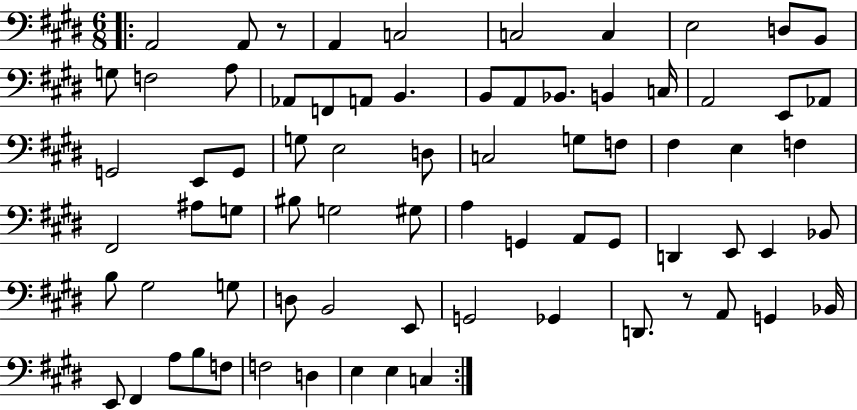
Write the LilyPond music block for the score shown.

{
  \clef bass
  \numericTimeSignature
  \time 6/8
  \key e \major
  \repeat volta 2 { \bar ".|:" a,2 a,8 r8 | a,4 c2 | c2 c4 | e2 d8 b,8 | \break g8 f2 a8 | aes,8 f,8 a,8 b,4. | b,8 a,8 bes,8. b,4 c16 | a,2 e,8 aes,8 | \break g,2 e,8 g,8 | g8 e2 d8 | c2 g8 f8 | fis4 e4 f4 | \break fis,2 ais8 g8 | bis8 g2 gis8 | a4 g,4 a,8 g,8 | d,4 e,8 e,4 bes,8 | \break b8 gis2 g8 | d8 b,2 e,8 | g,2 ges,4 | d,8. r8 a,8 g,4 bes,16 | \break e,8 fis,4 a8 b8 f8 | f2 d4 | e4 e4 c4 | }
}